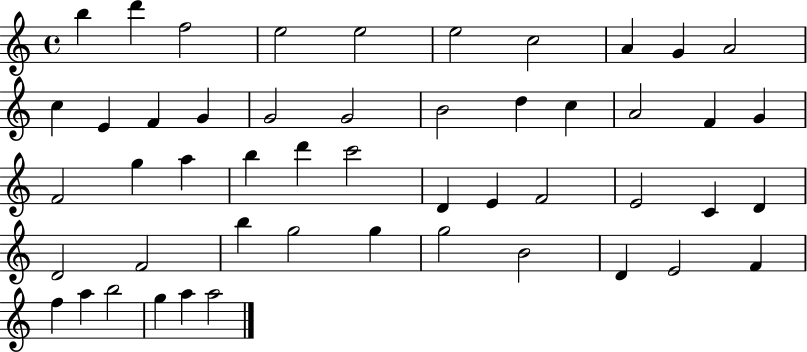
{
  \clef treble
  \time 4/4
  \defaultTimeSignature
  \key c \major
  b''4 d'''4 f''2 | e''2 e''2 | e''2 c''2 | a'4 g'4 a'2 | \break c''4 e'4 f'4 g'4 | g'2 g'2 | b'2 d''4 c''4 | a'2 f'4 g'4 | \break f'2 g''4 a''4 | b''4 d'''4 c'''2 | d'4 e'4 f'2 | e'2 c'4 d'4 | \break d'2 f'2 | b''4 g''2 g''4 | g''2 b'2 | d'4 e'2 f'4 | \break f''4 a''4 b''2 | g''4 a''4 a''2 | \bar "|."
}